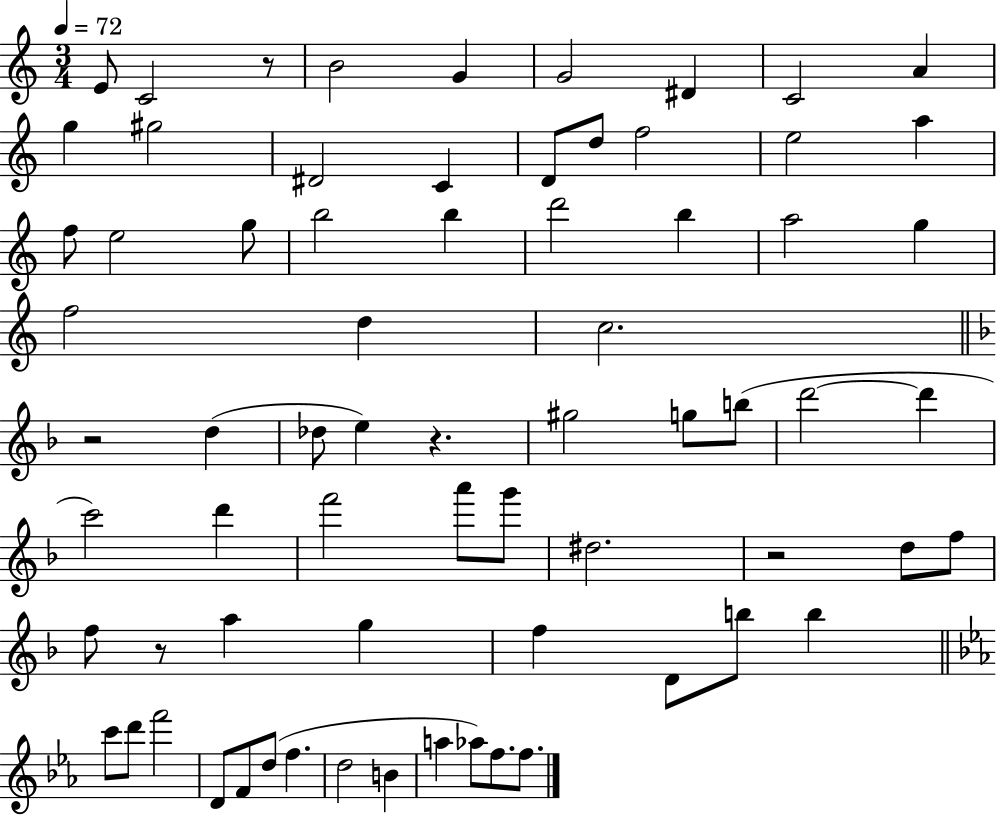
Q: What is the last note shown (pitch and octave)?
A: F5